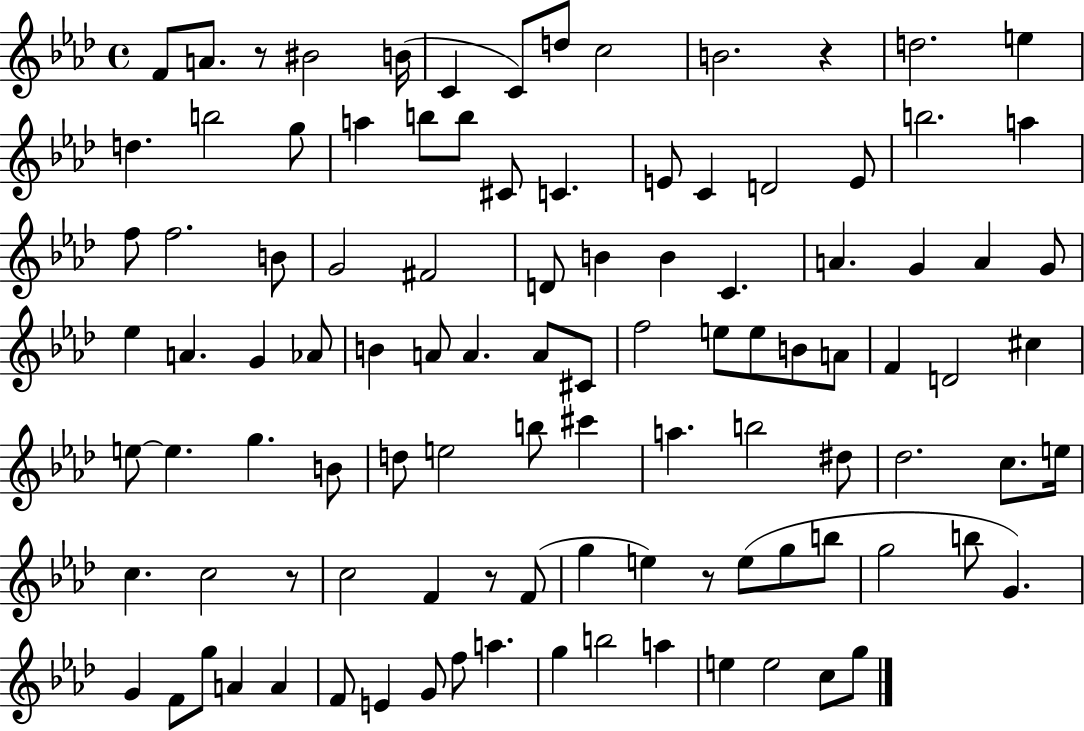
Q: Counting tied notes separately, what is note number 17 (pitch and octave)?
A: B5